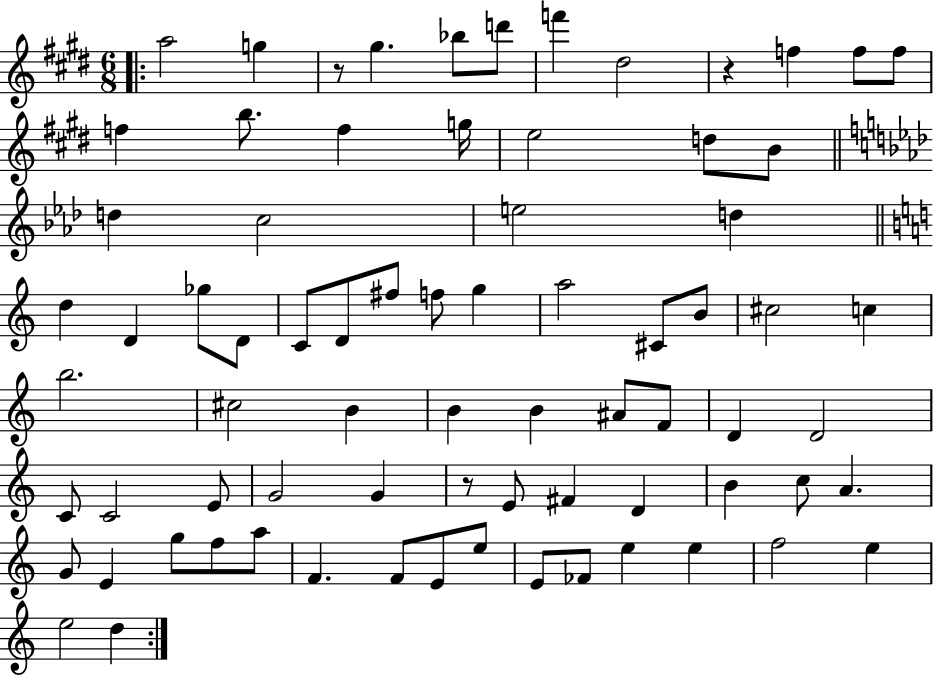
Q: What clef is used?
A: treble